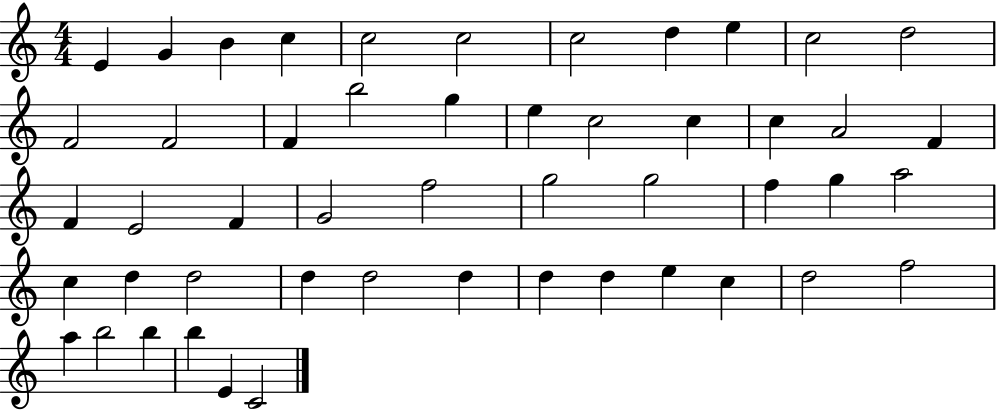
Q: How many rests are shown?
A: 0